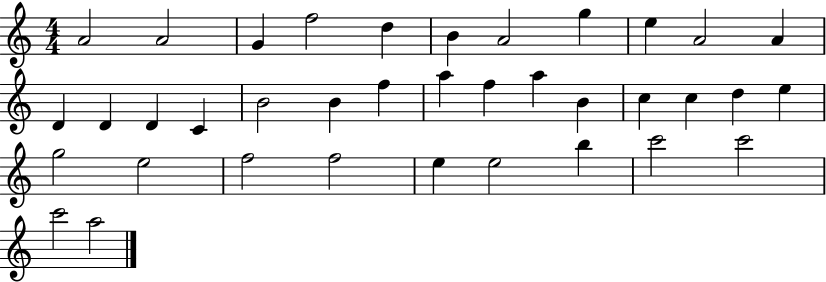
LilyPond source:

{
  \clef treble
  \numericTimeSignature
  \time 4/4
  \key c \major
  a'2 a'2 | g'4 f''2 d''4 | b'4 a'2 g''4 | e''4 a'2 a'4 | \break d'4 d'4 d'4 c'4 | b'2 b'4 f''4 | a''4 f''4 a''4 b'4 | c''4 c''4 d''4 e''4 | \break g''2 e''2 | f''2 f''2 | e''4 e''2 b''4 | c'''2 c'''2 | \break c'''2 a''2 | \bar "|."
}